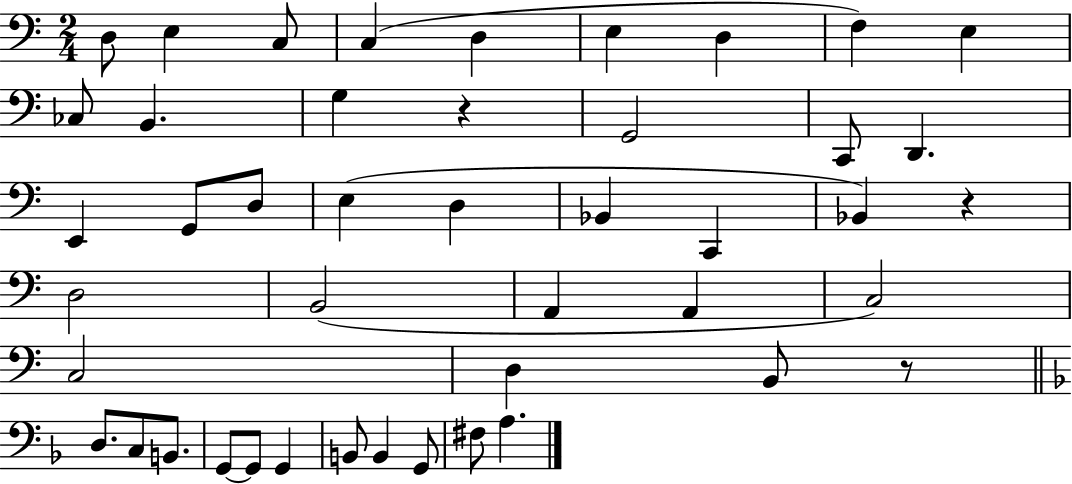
X:1
T:
M:2/4
L:1/8
K:C clef=bass
D, E,2 C, | (C,2 D,2 | E,2 D,2 | F,2) E,2 |
_C, B,,3 | G,2 z2 | G,,4 | C,, D,,3 |
E,,2 G,, D, | (E,2 D,2 | _B,,2 C,,2 | _B,,2) z2 |
D,4 | (B,,4 | A,,2 A,,2 | C,4) |
C,4 | D,2 B,, z ||
K:F clef=bass
D,3/2 C, =B,,3/2 | G,,- G,, G,,2 | =B,, =B,,2 G,, | ^F, A,3 |]